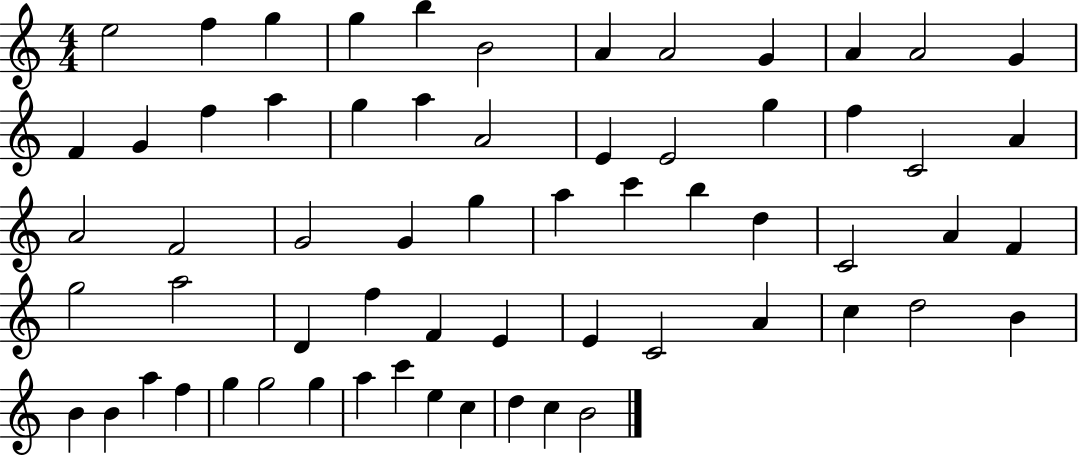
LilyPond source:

{
  \clef treble
  \numericTimeSignature
  \time 4/4
  \key c \major
  e''2 f''4 g''4 | g''4 b''4 b'2 | a'4 a'2 g'4 | a'4 a'2 g'4 | \break f'4 g'4 f''4 a''4 | g''4 a''4 a'2 | e'4 e'2 g''4 | f''4 c'2 a'4 | \break a'2 f'2 | g'2 g'4 g''4 | a''4 c'''4 b''4 d''4 | c'2 a'4 f'4 | \break g''2 a''2 | d'4 f''4 f'4 e'4 | e'4 c'2 a'4 | c''4 d''2 b'4 | \break b'4 b'4 a''4 f''4 | g''4 g''2 g''4 | a''4 c'''4 e''4 c''4 | d''4 c''4 b'2 | \break \bar "|."
}